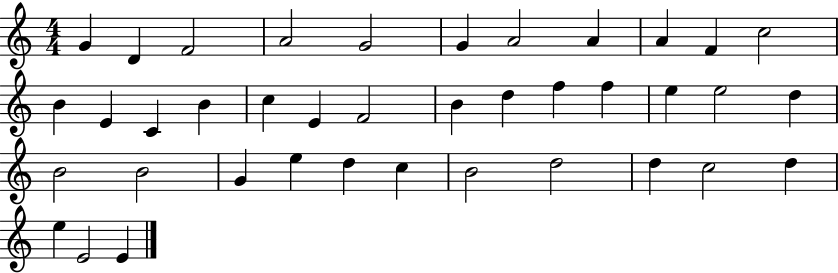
{
  \clef treble
  \numericTimeSignature
  \time 4/4
  \key c \major
  g'4 d'4 f'2 | a'2 g'2 | g'4 a'2 a'4 | a'4 f'4 c''2 | \break b'4 e'4 c'4 b'4 | c''4 e'4 f'2 | b'4 d''4 f''4 f''4 | e''4 e''2 d''4 | \break b'2 b'2 | g'4 e''4 d''4 c''4 | b'2 d''2 | d''4 c''2 d''4 | \break e''4 e'2 e'4 | \bar "|."
}